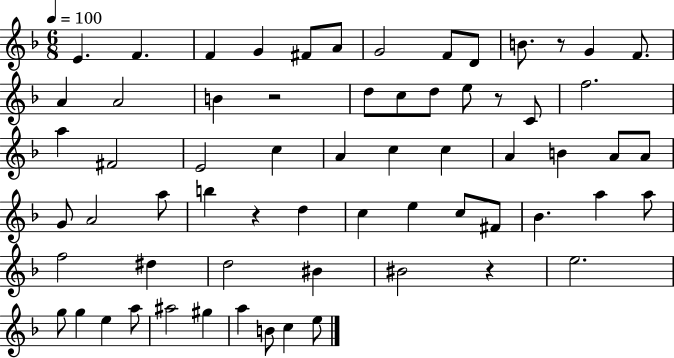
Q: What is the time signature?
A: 6/8